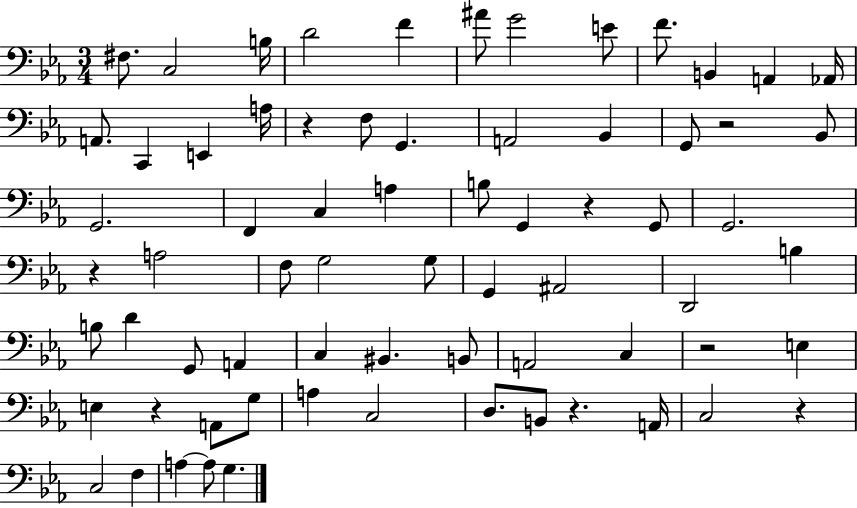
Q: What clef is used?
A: bass